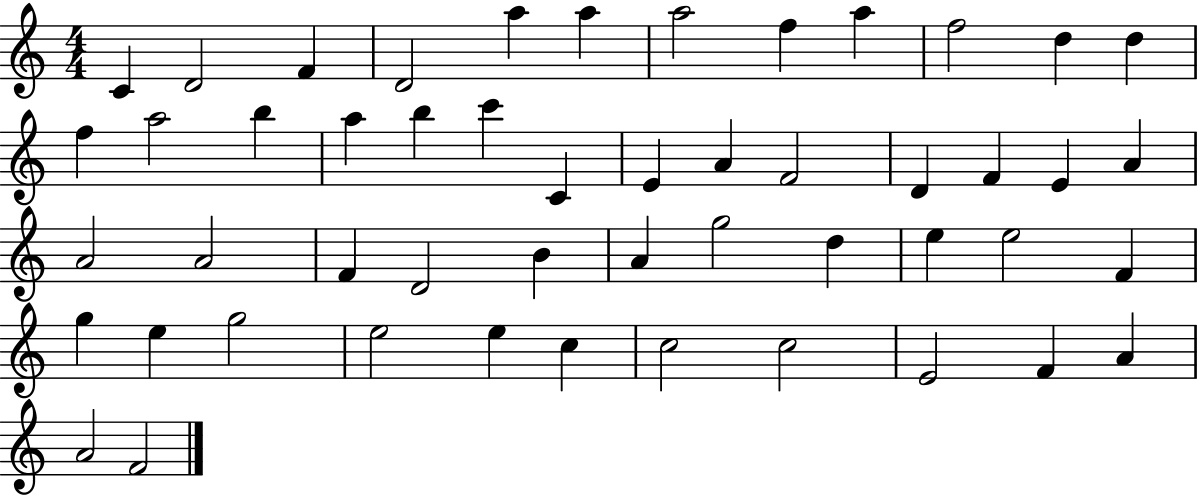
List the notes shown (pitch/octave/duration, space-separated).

C4/q D4/h F4/q D4/h A5/q A5/q A5/h F5/q A5/q F5/h D5/q D5/q F5/q A5/h B5/q A5/q B5/q C6/q C4/q E4/q A4/q F4/h D4/q F4/q E4/q A4/q A4/h A4/h F4/q D4/h B4/q A4/q G5/h D5/q E5/q E5/h F4/q G5/q E5/q G5/h E5/h E5/q C5/q C5/h C5/h E4/h F4/q A4/q A4/h F4/h